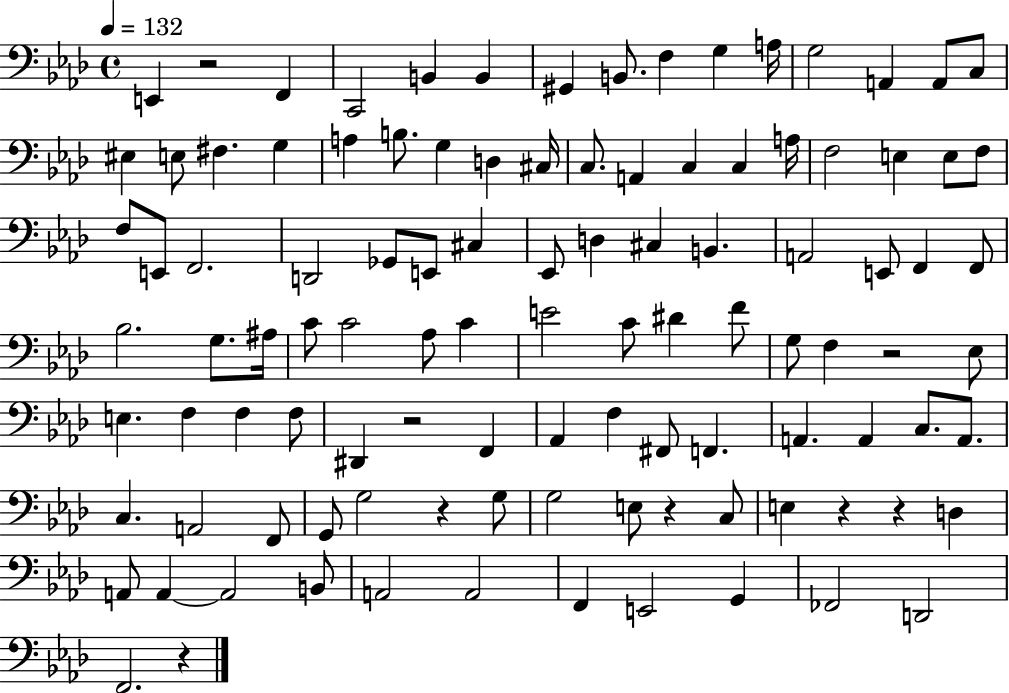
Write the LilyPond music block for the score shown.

{
  \clef bass
  \time 4/4
  \defaultTimeSignature
  \key aes \major
  \tempo 4 = 132
  e,4 r2 f,4 | c,2 b,4 b,4 | gis,4 b,8. f4 g4 a16 | g2 a,4 a,8 c8 | \break eis4 e8 fis4. g4 | a4 b8. g4 d4 cis16 | c8. a,4 c4 c4 a16 | f2 e4 e8 f8 | \break f8 e,8 f,2. | d,2 ges,8 e,8 cis4 | ees,8 d4 cis4 b,4. | a,2 e,8 f,4 f,8 | \break bes2. g8. ais16 | c'8 c'2 aes8 c'4 | e'2 c'8 dis'4 f'8 | g8 f4 r2 ees8 | \break e4. f4 f4 f8 | dis,4 r2 f,4 | aes,4 f4 fis,8 f,4. | a,4. a,4 c8. a,8. | \break c4. a,2 f,8 | g,8 g2 r4 g8 | g2 e8 r4 c8 | e4 r4 r4 d4 | \break a,8 a,4~ a,2 b,8 | a,2 a,2 | f,4 e,2 g,4 | fes,2 d,2 | \break f,2. r4 | \bar "|."
}